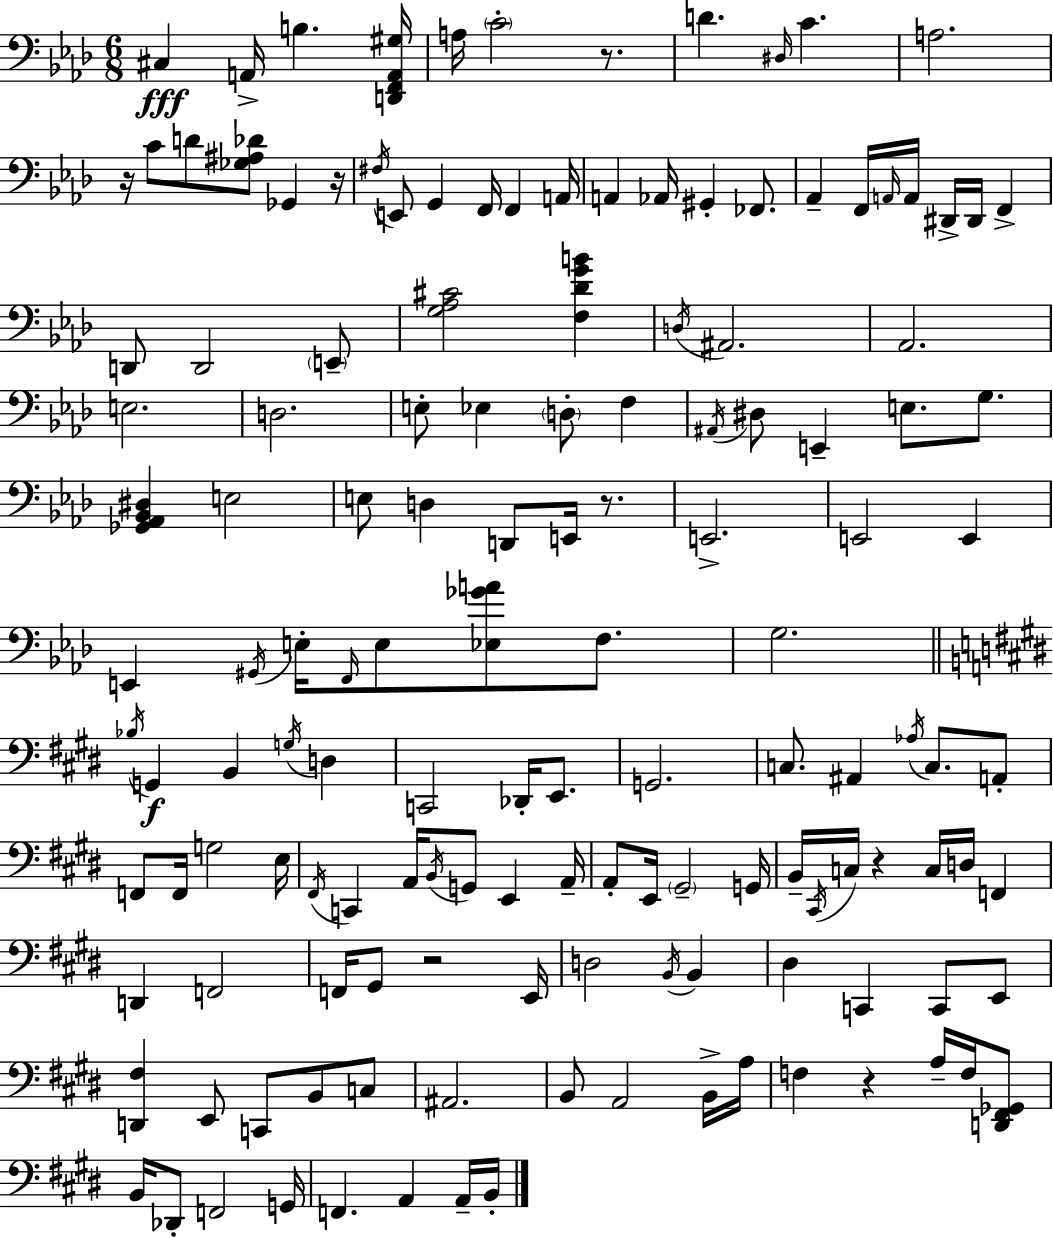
C#3/q A2/s B3/q. [D2,F2,A2,G#3]/s A3/s C4/h R/e. D4/q. {D#3/s} C4/q. A3/h. R/s C4/e D4/e [Gb3,A#3,Db4]/e Gb2/q R/s {F#3/s} E2/e G2/q F2/s F2/q A2/s A2/q Ab2/s G#2/q Fb2/e. Ab2/q F2/s {A2/s} A2/s D#2/s D#2/s F2/q D2/e D2/h E2/e [G3,Ab3,C#4]/h [F3,Db4,G4,B4]/q {D3/s} A#2/h. Ab2/h. E3/h. D3/h. E3/e Eb3/q D3/e F3/q {A#2/s} D#3/e E2/q E3/e. G3/e. [Gb2,Ab2,Bb2,D#3]/q E3/h E3/e D3/q D2/e E2/s R/e. E2/h. E2/h E2/q E2/q {G#2/s} E3/s {F2/s} E3/e [Eb3,Gb4,A4]/e F3/e. G3/h. {Bb3/s} G2/q B2/q {G3/s} D3/q C2/h Db2/s E2/e. G2/h. C3/e. A#2/q {Ab3/s} C3/e. A2/e F2/e F2/s G3/h E3/s {F#2/s} C2/q A2/s {B2/s} G2/e E2/q A2/s A2/e E2/s G#2/h G2/s B2/s {C#2/s} C3/s R/q C3/s D3/s F2/q D2/q F2/h F2/s G#2/e R/h E2/s D3/h {B2/s} B2/q D#3/q C2/q C2/e E2/e [D2,F#3]/q E2/e C2/e B2/e C3/e A#2/h. B2/e A2/h B2/s A3/s F3/q R/q A3/s F3/s [D2,F#2,Gb2]/e B2/s Db2/e F2/h G2/s F2/q. A2/q A2/s B2/s